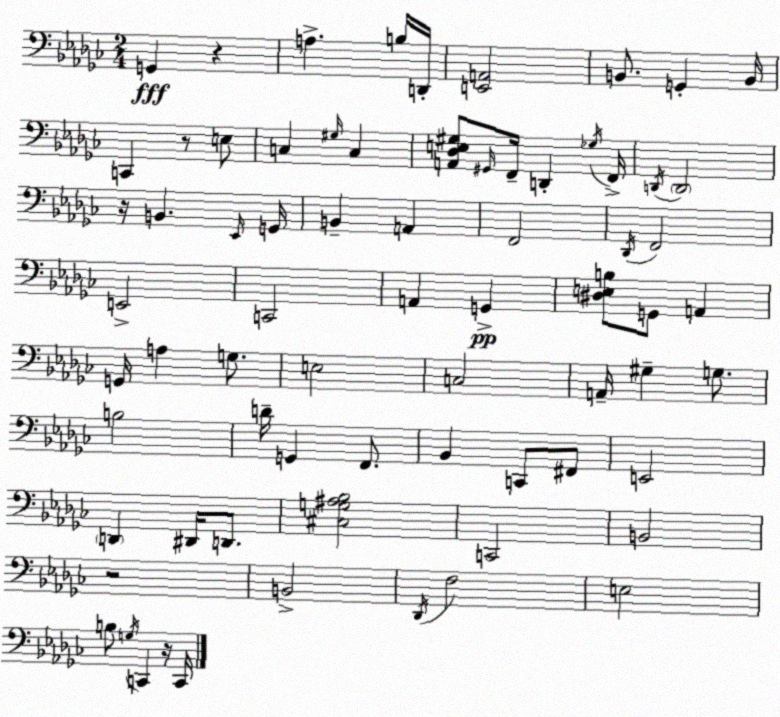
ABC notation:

X:1
T:
M:2/4
L:1/8
K:Ebm clef=bass
!fff!=G,,2 z2 | !accent!=A,3 =B,/2 .=D,,/2 | [=E,,=A,,]4 | =B,,3/2 .=G,,2 =B,,/2 |
=C,,2 z =E, | =C,2 {^G,/2} =C,2 | [=A,,D,=E,^G,] {^G,,/2} !tenuto!F,,/2 .=D,,2 {/_G,/2} !accent!F,,/2 | {/=D,,/2} =D,,4 |
z/2 =B,,3 {E,,/2} =G,,/2 | !tenuto!=B,,2 =A,,2 | F,,4 | {/D,,/2} F,,4 |
!accent!=E,,4 | =C,,4 | =A,,2 !pp!!accent!=G,,2 | [^D,=E,=B,] =G,, =A,,2 |
=G,,/2 =A,2 =G,3/2 | =E,4 | =C,4 | !tenuto!=A,,/2 !tenuto!^G,2 =G,3/2 |
=B,4 | !tenuto!=D/2 =G,,2 F,,3/2 | B,,2 =C,, ^F,, | =E,,4 |
=D,,2 ^D,,/2 =D,,3/2 | [^C,=G,^A,B,]4 | =C,,4 | =B,,4 |
z4 | !accent!=B,,4 | {/D,,/2} F,4 | =E,4 |
=B, {/=G,/2} =C,,2 z/2 =C,,/2 |]